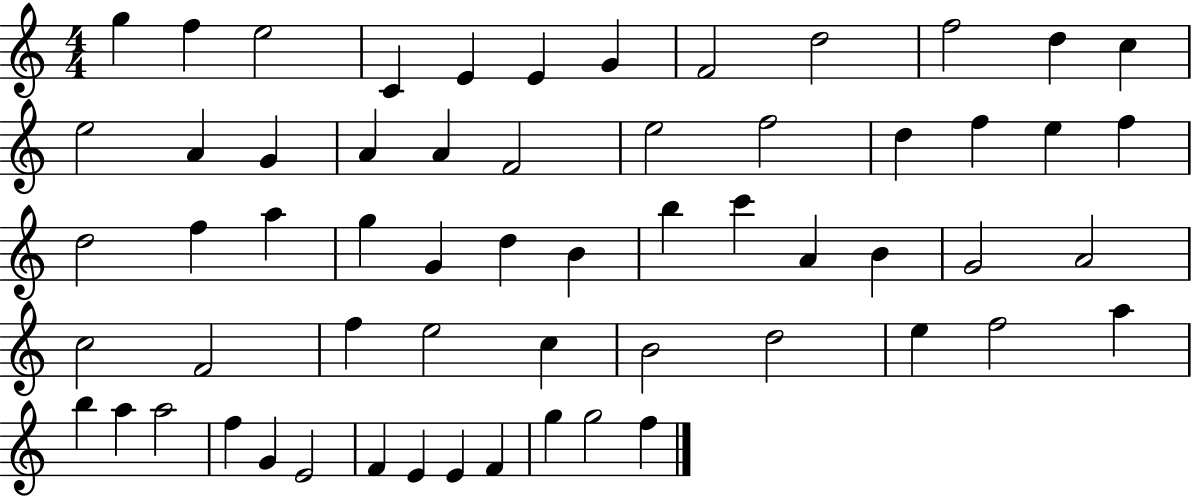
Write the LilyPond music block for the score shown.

{
  \clef treble
  \numericTimeSignature
  \time 4/4
  \key c \major
  g''4 f''4 e''2 | c'4 e'4 e'4 g'4 | f'2 d''2 | f''2 d''4 c''4 | \break e''2 a'4 g'4 | a'4 a'4 f'2 | e''2 f''2 | d''4 f''4 e''4 f''4 | \break d''2 f''4 a''4 | g''4 g'4 d''4 b'4 | b''4 c'''4 a'4 b'4 | g'2 a'2 | \break c''2 f'2 | f''4 e''2 c''4 | b'2 d''2 | e''4 f''2 a''4 | \break b''4 a''4 a''2 | f''4 g'4 e'2 | f'4 e'4 e'4 f'4 | g''4 g''2 f''4 | \break \bar "|."
}